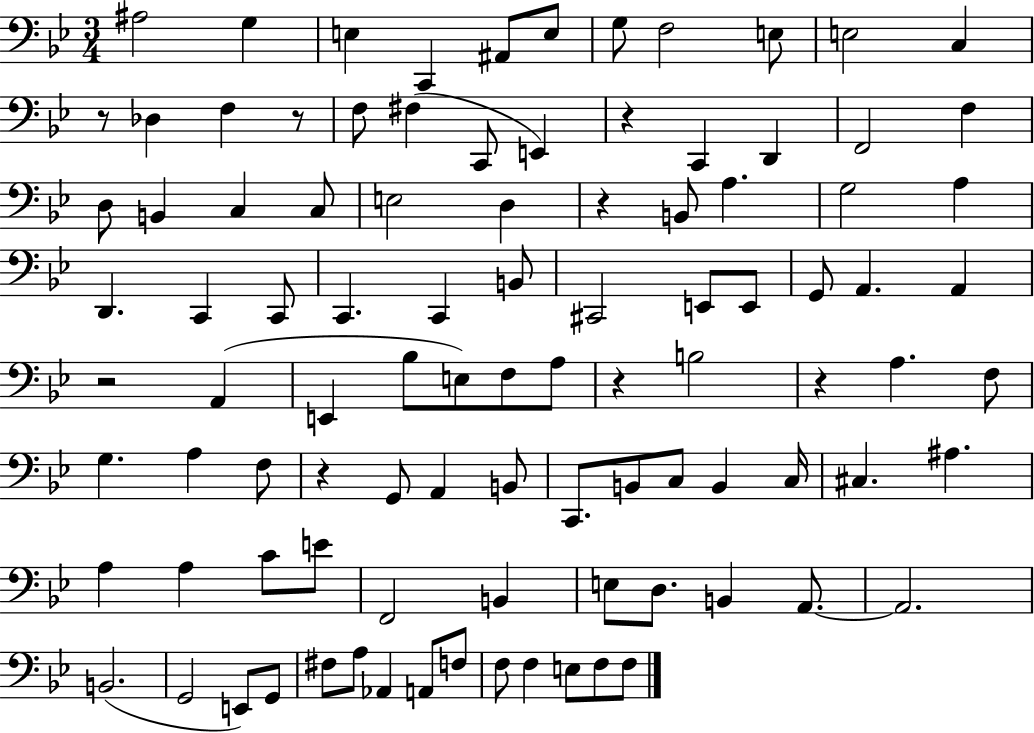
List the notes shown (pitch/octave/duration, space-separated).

A#3/h G3/q E3/q C2/q A#2/e E3/e G3/e F3/h E3/e E3/h C3/q R/e Db3/q F3/q R/e F3/e F#3/q C2/e E2/q R/q C2/q D2/q F2/h F3/q D3/e B2/q C3/q C3/e E3/h D3/q R/q B2/e A3/q. G3/h A3/q D2/q. C2/q C2/e C2/q. C2/q B2/e C#2/h E2/e E2/e G2/e A2/q. A2/q R/h A2/q E2/q Bb3/e E3/e F3/e A3/e R/q B3/h R/q A3/q. F3/e G3/q. A3/q F3/e R/q G2/e A2/q B2/e C2/e. B2/e C3/e B2/q C3/s C#3/q. A#3/q. A3/q A3/q C4/e E4/e F2/h B2/q E3/e D3/e. B2/q A2/e. A2/h. B2/h. G2/h E2/e G2/e F#3/e A3/e Ab2/q A2/e F3/e F3/e F3/q E3/e F3/e F3/e